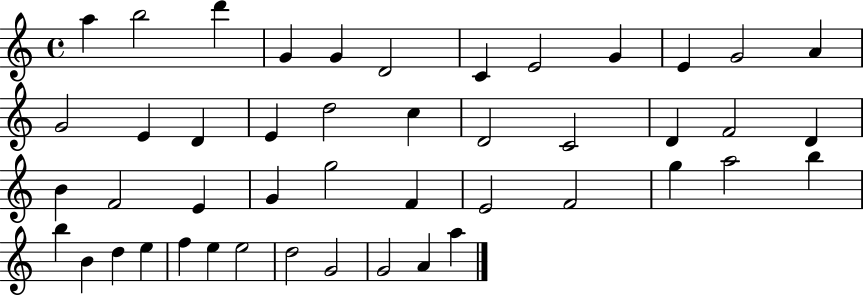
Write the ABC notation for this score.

X:1
T:
M:C
L:1/8
K:C
a2 b4 d'2 | G2 G2 D4 | C2 E4 G2 | E2 G4 A2 |
G4 E2 D2 | E2 d4 c2 | D4 C4 | D2 F4 D2 |
B2 F4 E2 | G2 g4 F2 | E4 F4 | g2 a4 b2 |
b2 B2 d2 e2 | f2 e2 e4 | d4 G4 | G4 A2 a2 |]